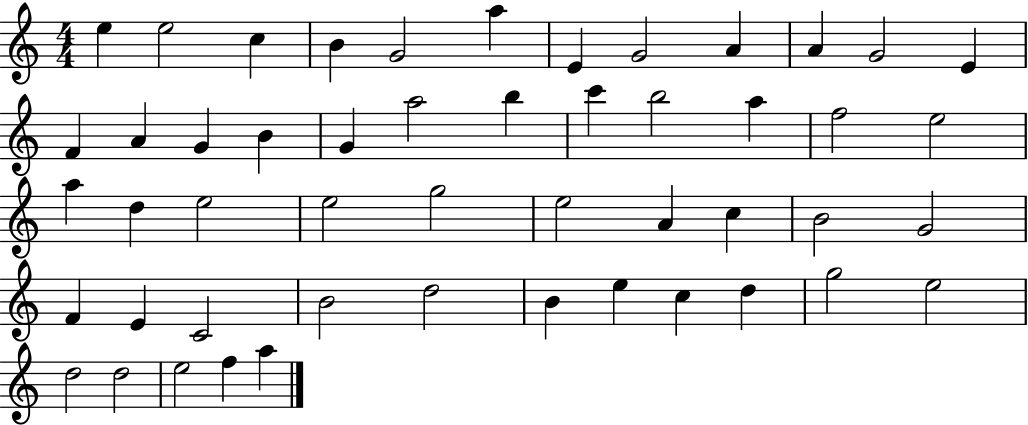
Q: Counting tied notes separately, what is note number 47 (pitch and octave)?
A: D5